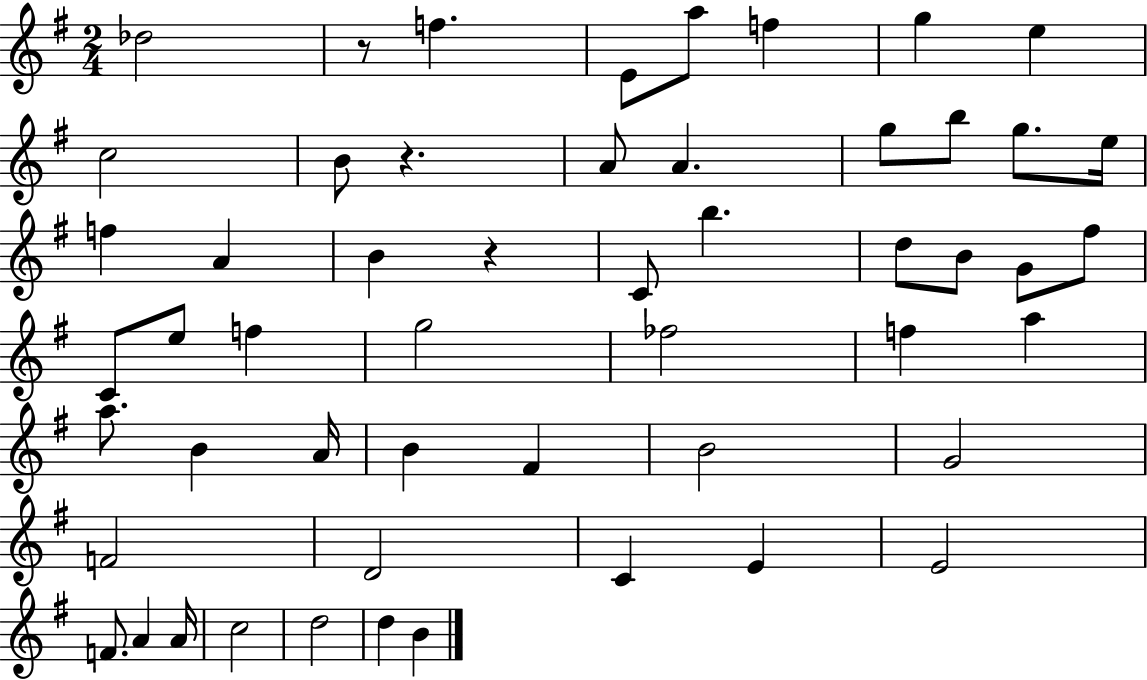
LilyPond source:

{
  \clef treble
  \numericTimeSignature
  \time 2/4
  \key g \major
  des''2 | r8 f''4. | e'8 a''8 f''4 | g''4 e''4 | \break c''2 | b'8 r4. | a'8 a'4. | g''8 b''8 g''8. e''16 | \break f''4 a'4 | b'4 r4 | c'8 b''4. | d''8 b'8 g'8 fis''8 | \break c'8 e''8 f''4 | g''2 | fes''2 | f''4 a''4 | \break a''8. b'4 a'16 | b'4 fis'4 | b'2 | g'2 | \break f'2 | d'2 | c'4 e'4 | e'2 | \break f'8. a'4 a'16 | c''2 | d''2 | d''4 b'4 | \break \bar "|."
}